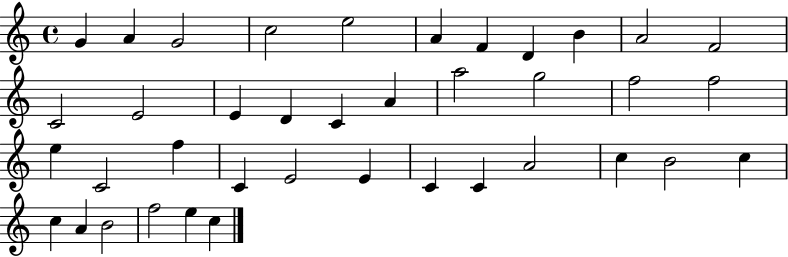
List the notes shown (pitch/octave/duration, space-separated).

G4/q A4/q G4/h C5/h E5/h A4/q F4/q D4/q B4/q A4/h F4/h C4/h E4/h E4/q D4/q C4/q A4/q A5/h G5/h F5/h F5/h E5/q C4/h F5/q C4/q E4/h E4/q C4/q C4/q A4/h C5/q B4/h C5/q C5/q A4/q B4/h F5/h E5/q C5/q